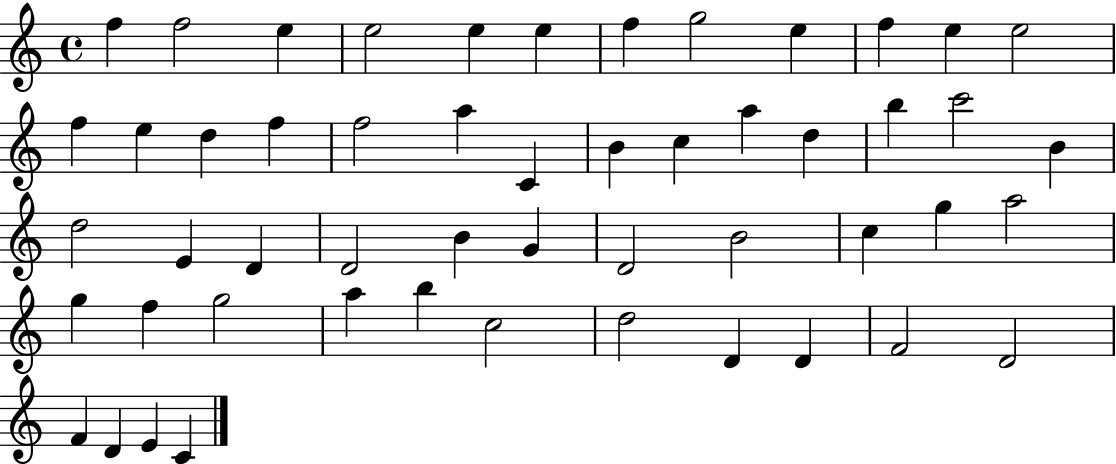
X:1
T:
M:C
L:1/8
K:C
f2 f4 e2 | e4 e2 e2 | f2 g4 e2 | f2 e2 e4 |
f2 e2 d2 f2 | f4 a2 C2 | B2 c2 a2 d2 | b2 c'4 B2 |
d4 E2 D2 | D4 B2 G2 | D4 B4 | c2 g2 a4 |
g2 f2 g4 | a2 b2 c4 | d4 D2 D2 | F4 D4 |
F2 D2 E2 C2 |]